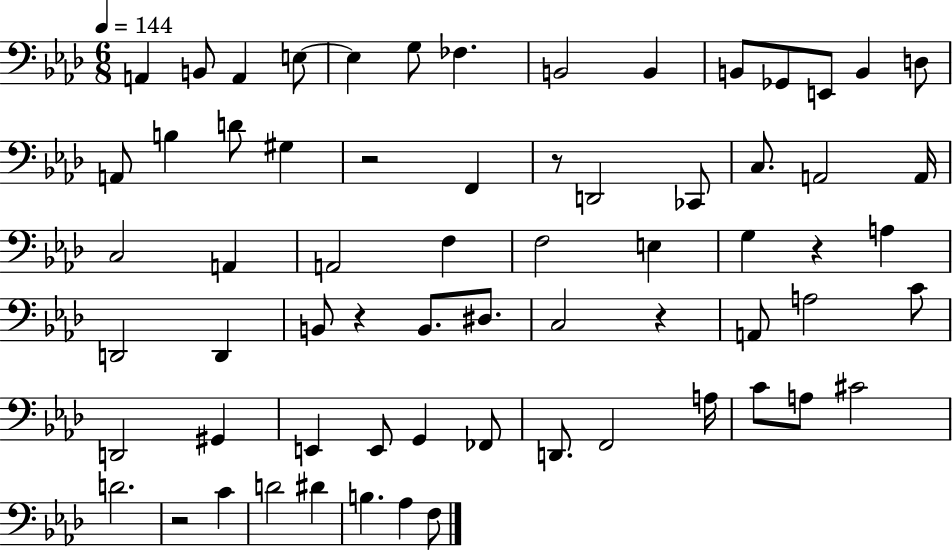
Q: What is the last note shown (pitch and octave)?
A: F3